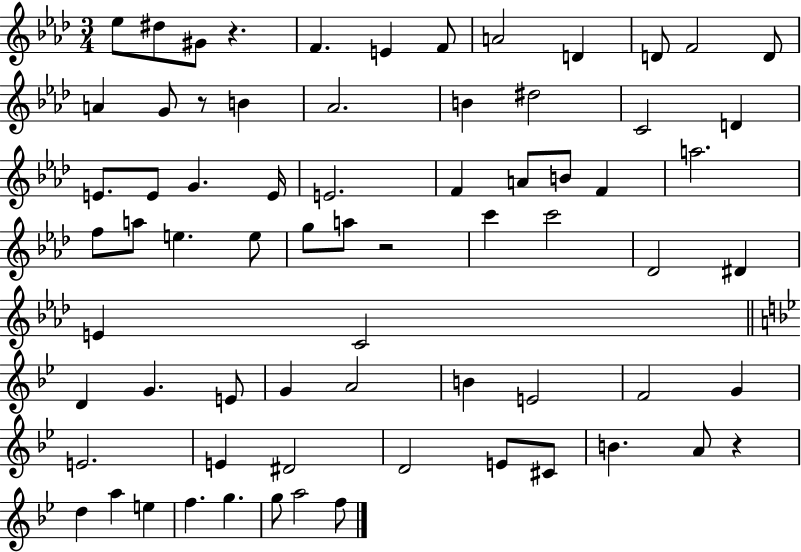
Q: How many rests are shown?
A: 4